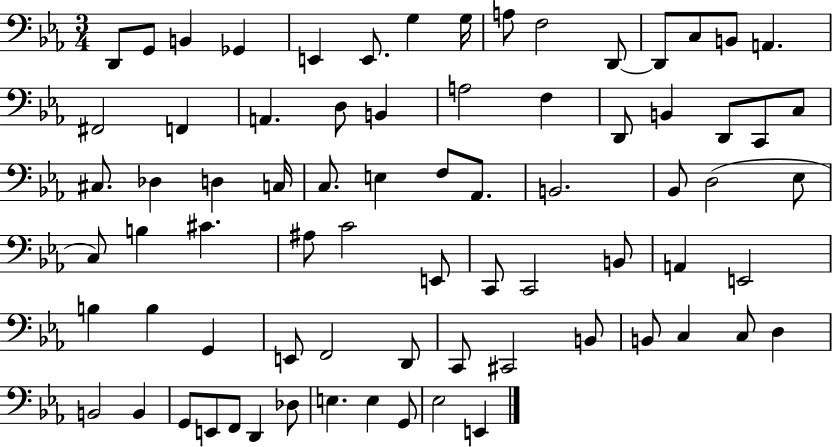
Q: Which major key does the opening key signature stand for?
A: Eb major